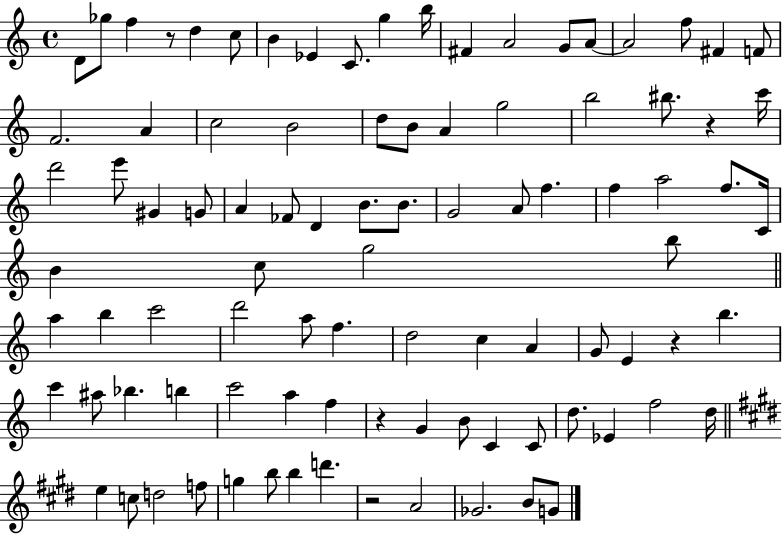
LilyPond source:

{
  \clef treble
  \time 4/4
  \defaultTimeSignature
  \key c \major
  d'8 ges''8 f''4 r8 d''4 c''8 | b'4 ees'4 c'8. g''4 b''16 | fis'4 a'2 g'8 a'8~ | a'2 f''8 fis'4 f'8 | \break f'2. a'4 | c''2 b'2 | d''8 b'8 a'4 g''2 | b''2 bis''8. r4 c'''16 | \break d'''2 e'''8 gis'4 g'8 | a'4 fes'8 d'4 b'8. b'8. | g'2 a'8 f''4. | f''4 a''2 f''8. c'16 | \break b'4 c''8 g''2 b''8 | \bar "||" \break \key c \major a''4 b''4 c'''2 | d'''2 a''8 f''4. | d''2 c''4 a'4 | g'8 e'4 r4 b''4. | \break c'''4 ais''8 bes''4. b''4 | c'''2 a''4 f''4 | r4 g'4 b'8 c'4 c'8 | d''8. ees'4 f''2 d''16 | \break \bar "||" \break \key e \major e''4 c''8 d''2 f''8 | g''4 b''8 b''4 d'''4. | r2 a'2 | ges'2. b'8 g'8 | \break \bar "|."
}